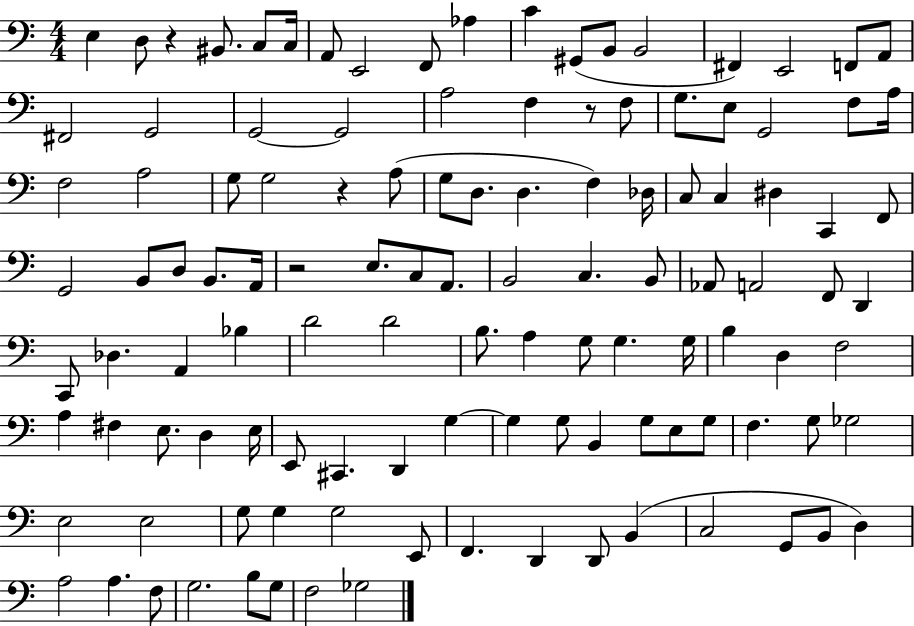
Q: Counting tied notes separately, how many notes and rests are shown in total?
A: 117